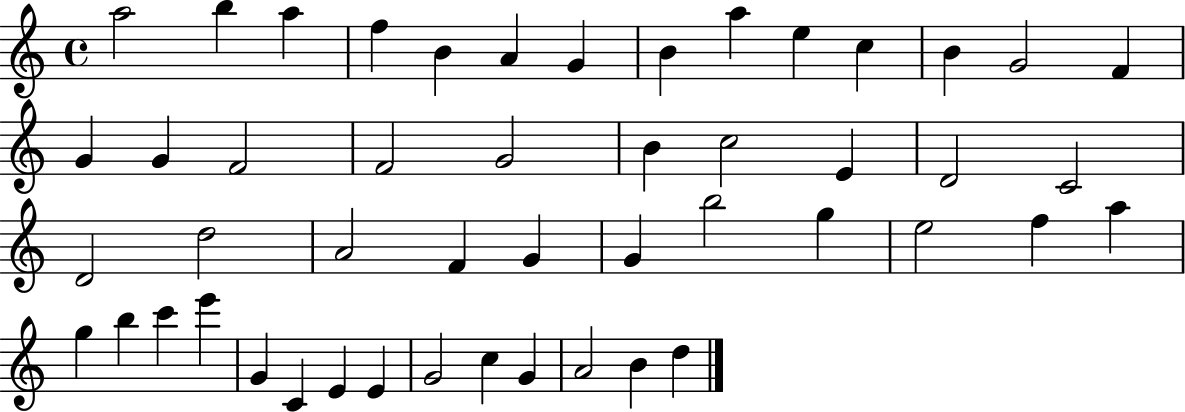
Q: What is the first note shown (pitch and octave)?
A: A5